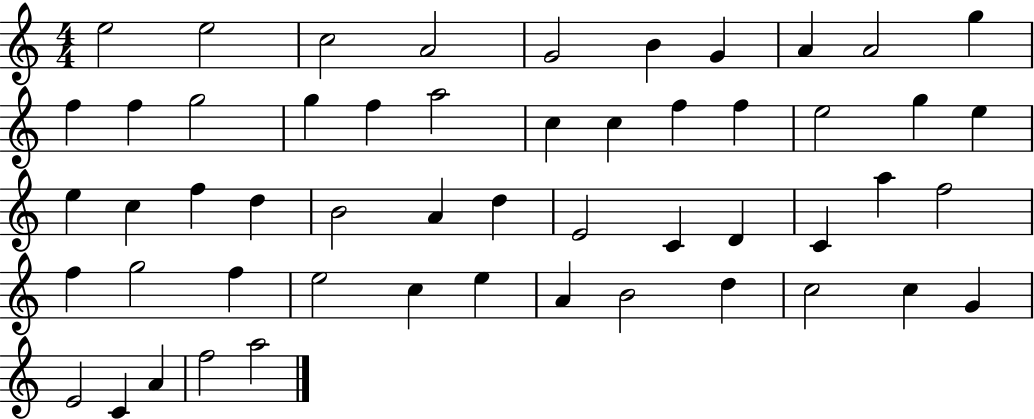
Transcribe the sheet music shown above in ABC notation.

X:1
T:
M:4/4
L:1/8
K:C
e4 e4 | c4 A4 | G4 B2 G2 | A2 A4 g2 |
f2 f2 g4 | g2 f2 a4 | c2 c2 f2 f2 | e4 g2 e2 |
e2 c2 f2 d2 | B4 A2 d2 | E4 C2 D2 | C2 a2 f4 |
f2 g4 f2 | e4 c2 e2 | A2 B4 d2 | c4 c2 G2 |
E4 C2 A2 | f4 a4 |]